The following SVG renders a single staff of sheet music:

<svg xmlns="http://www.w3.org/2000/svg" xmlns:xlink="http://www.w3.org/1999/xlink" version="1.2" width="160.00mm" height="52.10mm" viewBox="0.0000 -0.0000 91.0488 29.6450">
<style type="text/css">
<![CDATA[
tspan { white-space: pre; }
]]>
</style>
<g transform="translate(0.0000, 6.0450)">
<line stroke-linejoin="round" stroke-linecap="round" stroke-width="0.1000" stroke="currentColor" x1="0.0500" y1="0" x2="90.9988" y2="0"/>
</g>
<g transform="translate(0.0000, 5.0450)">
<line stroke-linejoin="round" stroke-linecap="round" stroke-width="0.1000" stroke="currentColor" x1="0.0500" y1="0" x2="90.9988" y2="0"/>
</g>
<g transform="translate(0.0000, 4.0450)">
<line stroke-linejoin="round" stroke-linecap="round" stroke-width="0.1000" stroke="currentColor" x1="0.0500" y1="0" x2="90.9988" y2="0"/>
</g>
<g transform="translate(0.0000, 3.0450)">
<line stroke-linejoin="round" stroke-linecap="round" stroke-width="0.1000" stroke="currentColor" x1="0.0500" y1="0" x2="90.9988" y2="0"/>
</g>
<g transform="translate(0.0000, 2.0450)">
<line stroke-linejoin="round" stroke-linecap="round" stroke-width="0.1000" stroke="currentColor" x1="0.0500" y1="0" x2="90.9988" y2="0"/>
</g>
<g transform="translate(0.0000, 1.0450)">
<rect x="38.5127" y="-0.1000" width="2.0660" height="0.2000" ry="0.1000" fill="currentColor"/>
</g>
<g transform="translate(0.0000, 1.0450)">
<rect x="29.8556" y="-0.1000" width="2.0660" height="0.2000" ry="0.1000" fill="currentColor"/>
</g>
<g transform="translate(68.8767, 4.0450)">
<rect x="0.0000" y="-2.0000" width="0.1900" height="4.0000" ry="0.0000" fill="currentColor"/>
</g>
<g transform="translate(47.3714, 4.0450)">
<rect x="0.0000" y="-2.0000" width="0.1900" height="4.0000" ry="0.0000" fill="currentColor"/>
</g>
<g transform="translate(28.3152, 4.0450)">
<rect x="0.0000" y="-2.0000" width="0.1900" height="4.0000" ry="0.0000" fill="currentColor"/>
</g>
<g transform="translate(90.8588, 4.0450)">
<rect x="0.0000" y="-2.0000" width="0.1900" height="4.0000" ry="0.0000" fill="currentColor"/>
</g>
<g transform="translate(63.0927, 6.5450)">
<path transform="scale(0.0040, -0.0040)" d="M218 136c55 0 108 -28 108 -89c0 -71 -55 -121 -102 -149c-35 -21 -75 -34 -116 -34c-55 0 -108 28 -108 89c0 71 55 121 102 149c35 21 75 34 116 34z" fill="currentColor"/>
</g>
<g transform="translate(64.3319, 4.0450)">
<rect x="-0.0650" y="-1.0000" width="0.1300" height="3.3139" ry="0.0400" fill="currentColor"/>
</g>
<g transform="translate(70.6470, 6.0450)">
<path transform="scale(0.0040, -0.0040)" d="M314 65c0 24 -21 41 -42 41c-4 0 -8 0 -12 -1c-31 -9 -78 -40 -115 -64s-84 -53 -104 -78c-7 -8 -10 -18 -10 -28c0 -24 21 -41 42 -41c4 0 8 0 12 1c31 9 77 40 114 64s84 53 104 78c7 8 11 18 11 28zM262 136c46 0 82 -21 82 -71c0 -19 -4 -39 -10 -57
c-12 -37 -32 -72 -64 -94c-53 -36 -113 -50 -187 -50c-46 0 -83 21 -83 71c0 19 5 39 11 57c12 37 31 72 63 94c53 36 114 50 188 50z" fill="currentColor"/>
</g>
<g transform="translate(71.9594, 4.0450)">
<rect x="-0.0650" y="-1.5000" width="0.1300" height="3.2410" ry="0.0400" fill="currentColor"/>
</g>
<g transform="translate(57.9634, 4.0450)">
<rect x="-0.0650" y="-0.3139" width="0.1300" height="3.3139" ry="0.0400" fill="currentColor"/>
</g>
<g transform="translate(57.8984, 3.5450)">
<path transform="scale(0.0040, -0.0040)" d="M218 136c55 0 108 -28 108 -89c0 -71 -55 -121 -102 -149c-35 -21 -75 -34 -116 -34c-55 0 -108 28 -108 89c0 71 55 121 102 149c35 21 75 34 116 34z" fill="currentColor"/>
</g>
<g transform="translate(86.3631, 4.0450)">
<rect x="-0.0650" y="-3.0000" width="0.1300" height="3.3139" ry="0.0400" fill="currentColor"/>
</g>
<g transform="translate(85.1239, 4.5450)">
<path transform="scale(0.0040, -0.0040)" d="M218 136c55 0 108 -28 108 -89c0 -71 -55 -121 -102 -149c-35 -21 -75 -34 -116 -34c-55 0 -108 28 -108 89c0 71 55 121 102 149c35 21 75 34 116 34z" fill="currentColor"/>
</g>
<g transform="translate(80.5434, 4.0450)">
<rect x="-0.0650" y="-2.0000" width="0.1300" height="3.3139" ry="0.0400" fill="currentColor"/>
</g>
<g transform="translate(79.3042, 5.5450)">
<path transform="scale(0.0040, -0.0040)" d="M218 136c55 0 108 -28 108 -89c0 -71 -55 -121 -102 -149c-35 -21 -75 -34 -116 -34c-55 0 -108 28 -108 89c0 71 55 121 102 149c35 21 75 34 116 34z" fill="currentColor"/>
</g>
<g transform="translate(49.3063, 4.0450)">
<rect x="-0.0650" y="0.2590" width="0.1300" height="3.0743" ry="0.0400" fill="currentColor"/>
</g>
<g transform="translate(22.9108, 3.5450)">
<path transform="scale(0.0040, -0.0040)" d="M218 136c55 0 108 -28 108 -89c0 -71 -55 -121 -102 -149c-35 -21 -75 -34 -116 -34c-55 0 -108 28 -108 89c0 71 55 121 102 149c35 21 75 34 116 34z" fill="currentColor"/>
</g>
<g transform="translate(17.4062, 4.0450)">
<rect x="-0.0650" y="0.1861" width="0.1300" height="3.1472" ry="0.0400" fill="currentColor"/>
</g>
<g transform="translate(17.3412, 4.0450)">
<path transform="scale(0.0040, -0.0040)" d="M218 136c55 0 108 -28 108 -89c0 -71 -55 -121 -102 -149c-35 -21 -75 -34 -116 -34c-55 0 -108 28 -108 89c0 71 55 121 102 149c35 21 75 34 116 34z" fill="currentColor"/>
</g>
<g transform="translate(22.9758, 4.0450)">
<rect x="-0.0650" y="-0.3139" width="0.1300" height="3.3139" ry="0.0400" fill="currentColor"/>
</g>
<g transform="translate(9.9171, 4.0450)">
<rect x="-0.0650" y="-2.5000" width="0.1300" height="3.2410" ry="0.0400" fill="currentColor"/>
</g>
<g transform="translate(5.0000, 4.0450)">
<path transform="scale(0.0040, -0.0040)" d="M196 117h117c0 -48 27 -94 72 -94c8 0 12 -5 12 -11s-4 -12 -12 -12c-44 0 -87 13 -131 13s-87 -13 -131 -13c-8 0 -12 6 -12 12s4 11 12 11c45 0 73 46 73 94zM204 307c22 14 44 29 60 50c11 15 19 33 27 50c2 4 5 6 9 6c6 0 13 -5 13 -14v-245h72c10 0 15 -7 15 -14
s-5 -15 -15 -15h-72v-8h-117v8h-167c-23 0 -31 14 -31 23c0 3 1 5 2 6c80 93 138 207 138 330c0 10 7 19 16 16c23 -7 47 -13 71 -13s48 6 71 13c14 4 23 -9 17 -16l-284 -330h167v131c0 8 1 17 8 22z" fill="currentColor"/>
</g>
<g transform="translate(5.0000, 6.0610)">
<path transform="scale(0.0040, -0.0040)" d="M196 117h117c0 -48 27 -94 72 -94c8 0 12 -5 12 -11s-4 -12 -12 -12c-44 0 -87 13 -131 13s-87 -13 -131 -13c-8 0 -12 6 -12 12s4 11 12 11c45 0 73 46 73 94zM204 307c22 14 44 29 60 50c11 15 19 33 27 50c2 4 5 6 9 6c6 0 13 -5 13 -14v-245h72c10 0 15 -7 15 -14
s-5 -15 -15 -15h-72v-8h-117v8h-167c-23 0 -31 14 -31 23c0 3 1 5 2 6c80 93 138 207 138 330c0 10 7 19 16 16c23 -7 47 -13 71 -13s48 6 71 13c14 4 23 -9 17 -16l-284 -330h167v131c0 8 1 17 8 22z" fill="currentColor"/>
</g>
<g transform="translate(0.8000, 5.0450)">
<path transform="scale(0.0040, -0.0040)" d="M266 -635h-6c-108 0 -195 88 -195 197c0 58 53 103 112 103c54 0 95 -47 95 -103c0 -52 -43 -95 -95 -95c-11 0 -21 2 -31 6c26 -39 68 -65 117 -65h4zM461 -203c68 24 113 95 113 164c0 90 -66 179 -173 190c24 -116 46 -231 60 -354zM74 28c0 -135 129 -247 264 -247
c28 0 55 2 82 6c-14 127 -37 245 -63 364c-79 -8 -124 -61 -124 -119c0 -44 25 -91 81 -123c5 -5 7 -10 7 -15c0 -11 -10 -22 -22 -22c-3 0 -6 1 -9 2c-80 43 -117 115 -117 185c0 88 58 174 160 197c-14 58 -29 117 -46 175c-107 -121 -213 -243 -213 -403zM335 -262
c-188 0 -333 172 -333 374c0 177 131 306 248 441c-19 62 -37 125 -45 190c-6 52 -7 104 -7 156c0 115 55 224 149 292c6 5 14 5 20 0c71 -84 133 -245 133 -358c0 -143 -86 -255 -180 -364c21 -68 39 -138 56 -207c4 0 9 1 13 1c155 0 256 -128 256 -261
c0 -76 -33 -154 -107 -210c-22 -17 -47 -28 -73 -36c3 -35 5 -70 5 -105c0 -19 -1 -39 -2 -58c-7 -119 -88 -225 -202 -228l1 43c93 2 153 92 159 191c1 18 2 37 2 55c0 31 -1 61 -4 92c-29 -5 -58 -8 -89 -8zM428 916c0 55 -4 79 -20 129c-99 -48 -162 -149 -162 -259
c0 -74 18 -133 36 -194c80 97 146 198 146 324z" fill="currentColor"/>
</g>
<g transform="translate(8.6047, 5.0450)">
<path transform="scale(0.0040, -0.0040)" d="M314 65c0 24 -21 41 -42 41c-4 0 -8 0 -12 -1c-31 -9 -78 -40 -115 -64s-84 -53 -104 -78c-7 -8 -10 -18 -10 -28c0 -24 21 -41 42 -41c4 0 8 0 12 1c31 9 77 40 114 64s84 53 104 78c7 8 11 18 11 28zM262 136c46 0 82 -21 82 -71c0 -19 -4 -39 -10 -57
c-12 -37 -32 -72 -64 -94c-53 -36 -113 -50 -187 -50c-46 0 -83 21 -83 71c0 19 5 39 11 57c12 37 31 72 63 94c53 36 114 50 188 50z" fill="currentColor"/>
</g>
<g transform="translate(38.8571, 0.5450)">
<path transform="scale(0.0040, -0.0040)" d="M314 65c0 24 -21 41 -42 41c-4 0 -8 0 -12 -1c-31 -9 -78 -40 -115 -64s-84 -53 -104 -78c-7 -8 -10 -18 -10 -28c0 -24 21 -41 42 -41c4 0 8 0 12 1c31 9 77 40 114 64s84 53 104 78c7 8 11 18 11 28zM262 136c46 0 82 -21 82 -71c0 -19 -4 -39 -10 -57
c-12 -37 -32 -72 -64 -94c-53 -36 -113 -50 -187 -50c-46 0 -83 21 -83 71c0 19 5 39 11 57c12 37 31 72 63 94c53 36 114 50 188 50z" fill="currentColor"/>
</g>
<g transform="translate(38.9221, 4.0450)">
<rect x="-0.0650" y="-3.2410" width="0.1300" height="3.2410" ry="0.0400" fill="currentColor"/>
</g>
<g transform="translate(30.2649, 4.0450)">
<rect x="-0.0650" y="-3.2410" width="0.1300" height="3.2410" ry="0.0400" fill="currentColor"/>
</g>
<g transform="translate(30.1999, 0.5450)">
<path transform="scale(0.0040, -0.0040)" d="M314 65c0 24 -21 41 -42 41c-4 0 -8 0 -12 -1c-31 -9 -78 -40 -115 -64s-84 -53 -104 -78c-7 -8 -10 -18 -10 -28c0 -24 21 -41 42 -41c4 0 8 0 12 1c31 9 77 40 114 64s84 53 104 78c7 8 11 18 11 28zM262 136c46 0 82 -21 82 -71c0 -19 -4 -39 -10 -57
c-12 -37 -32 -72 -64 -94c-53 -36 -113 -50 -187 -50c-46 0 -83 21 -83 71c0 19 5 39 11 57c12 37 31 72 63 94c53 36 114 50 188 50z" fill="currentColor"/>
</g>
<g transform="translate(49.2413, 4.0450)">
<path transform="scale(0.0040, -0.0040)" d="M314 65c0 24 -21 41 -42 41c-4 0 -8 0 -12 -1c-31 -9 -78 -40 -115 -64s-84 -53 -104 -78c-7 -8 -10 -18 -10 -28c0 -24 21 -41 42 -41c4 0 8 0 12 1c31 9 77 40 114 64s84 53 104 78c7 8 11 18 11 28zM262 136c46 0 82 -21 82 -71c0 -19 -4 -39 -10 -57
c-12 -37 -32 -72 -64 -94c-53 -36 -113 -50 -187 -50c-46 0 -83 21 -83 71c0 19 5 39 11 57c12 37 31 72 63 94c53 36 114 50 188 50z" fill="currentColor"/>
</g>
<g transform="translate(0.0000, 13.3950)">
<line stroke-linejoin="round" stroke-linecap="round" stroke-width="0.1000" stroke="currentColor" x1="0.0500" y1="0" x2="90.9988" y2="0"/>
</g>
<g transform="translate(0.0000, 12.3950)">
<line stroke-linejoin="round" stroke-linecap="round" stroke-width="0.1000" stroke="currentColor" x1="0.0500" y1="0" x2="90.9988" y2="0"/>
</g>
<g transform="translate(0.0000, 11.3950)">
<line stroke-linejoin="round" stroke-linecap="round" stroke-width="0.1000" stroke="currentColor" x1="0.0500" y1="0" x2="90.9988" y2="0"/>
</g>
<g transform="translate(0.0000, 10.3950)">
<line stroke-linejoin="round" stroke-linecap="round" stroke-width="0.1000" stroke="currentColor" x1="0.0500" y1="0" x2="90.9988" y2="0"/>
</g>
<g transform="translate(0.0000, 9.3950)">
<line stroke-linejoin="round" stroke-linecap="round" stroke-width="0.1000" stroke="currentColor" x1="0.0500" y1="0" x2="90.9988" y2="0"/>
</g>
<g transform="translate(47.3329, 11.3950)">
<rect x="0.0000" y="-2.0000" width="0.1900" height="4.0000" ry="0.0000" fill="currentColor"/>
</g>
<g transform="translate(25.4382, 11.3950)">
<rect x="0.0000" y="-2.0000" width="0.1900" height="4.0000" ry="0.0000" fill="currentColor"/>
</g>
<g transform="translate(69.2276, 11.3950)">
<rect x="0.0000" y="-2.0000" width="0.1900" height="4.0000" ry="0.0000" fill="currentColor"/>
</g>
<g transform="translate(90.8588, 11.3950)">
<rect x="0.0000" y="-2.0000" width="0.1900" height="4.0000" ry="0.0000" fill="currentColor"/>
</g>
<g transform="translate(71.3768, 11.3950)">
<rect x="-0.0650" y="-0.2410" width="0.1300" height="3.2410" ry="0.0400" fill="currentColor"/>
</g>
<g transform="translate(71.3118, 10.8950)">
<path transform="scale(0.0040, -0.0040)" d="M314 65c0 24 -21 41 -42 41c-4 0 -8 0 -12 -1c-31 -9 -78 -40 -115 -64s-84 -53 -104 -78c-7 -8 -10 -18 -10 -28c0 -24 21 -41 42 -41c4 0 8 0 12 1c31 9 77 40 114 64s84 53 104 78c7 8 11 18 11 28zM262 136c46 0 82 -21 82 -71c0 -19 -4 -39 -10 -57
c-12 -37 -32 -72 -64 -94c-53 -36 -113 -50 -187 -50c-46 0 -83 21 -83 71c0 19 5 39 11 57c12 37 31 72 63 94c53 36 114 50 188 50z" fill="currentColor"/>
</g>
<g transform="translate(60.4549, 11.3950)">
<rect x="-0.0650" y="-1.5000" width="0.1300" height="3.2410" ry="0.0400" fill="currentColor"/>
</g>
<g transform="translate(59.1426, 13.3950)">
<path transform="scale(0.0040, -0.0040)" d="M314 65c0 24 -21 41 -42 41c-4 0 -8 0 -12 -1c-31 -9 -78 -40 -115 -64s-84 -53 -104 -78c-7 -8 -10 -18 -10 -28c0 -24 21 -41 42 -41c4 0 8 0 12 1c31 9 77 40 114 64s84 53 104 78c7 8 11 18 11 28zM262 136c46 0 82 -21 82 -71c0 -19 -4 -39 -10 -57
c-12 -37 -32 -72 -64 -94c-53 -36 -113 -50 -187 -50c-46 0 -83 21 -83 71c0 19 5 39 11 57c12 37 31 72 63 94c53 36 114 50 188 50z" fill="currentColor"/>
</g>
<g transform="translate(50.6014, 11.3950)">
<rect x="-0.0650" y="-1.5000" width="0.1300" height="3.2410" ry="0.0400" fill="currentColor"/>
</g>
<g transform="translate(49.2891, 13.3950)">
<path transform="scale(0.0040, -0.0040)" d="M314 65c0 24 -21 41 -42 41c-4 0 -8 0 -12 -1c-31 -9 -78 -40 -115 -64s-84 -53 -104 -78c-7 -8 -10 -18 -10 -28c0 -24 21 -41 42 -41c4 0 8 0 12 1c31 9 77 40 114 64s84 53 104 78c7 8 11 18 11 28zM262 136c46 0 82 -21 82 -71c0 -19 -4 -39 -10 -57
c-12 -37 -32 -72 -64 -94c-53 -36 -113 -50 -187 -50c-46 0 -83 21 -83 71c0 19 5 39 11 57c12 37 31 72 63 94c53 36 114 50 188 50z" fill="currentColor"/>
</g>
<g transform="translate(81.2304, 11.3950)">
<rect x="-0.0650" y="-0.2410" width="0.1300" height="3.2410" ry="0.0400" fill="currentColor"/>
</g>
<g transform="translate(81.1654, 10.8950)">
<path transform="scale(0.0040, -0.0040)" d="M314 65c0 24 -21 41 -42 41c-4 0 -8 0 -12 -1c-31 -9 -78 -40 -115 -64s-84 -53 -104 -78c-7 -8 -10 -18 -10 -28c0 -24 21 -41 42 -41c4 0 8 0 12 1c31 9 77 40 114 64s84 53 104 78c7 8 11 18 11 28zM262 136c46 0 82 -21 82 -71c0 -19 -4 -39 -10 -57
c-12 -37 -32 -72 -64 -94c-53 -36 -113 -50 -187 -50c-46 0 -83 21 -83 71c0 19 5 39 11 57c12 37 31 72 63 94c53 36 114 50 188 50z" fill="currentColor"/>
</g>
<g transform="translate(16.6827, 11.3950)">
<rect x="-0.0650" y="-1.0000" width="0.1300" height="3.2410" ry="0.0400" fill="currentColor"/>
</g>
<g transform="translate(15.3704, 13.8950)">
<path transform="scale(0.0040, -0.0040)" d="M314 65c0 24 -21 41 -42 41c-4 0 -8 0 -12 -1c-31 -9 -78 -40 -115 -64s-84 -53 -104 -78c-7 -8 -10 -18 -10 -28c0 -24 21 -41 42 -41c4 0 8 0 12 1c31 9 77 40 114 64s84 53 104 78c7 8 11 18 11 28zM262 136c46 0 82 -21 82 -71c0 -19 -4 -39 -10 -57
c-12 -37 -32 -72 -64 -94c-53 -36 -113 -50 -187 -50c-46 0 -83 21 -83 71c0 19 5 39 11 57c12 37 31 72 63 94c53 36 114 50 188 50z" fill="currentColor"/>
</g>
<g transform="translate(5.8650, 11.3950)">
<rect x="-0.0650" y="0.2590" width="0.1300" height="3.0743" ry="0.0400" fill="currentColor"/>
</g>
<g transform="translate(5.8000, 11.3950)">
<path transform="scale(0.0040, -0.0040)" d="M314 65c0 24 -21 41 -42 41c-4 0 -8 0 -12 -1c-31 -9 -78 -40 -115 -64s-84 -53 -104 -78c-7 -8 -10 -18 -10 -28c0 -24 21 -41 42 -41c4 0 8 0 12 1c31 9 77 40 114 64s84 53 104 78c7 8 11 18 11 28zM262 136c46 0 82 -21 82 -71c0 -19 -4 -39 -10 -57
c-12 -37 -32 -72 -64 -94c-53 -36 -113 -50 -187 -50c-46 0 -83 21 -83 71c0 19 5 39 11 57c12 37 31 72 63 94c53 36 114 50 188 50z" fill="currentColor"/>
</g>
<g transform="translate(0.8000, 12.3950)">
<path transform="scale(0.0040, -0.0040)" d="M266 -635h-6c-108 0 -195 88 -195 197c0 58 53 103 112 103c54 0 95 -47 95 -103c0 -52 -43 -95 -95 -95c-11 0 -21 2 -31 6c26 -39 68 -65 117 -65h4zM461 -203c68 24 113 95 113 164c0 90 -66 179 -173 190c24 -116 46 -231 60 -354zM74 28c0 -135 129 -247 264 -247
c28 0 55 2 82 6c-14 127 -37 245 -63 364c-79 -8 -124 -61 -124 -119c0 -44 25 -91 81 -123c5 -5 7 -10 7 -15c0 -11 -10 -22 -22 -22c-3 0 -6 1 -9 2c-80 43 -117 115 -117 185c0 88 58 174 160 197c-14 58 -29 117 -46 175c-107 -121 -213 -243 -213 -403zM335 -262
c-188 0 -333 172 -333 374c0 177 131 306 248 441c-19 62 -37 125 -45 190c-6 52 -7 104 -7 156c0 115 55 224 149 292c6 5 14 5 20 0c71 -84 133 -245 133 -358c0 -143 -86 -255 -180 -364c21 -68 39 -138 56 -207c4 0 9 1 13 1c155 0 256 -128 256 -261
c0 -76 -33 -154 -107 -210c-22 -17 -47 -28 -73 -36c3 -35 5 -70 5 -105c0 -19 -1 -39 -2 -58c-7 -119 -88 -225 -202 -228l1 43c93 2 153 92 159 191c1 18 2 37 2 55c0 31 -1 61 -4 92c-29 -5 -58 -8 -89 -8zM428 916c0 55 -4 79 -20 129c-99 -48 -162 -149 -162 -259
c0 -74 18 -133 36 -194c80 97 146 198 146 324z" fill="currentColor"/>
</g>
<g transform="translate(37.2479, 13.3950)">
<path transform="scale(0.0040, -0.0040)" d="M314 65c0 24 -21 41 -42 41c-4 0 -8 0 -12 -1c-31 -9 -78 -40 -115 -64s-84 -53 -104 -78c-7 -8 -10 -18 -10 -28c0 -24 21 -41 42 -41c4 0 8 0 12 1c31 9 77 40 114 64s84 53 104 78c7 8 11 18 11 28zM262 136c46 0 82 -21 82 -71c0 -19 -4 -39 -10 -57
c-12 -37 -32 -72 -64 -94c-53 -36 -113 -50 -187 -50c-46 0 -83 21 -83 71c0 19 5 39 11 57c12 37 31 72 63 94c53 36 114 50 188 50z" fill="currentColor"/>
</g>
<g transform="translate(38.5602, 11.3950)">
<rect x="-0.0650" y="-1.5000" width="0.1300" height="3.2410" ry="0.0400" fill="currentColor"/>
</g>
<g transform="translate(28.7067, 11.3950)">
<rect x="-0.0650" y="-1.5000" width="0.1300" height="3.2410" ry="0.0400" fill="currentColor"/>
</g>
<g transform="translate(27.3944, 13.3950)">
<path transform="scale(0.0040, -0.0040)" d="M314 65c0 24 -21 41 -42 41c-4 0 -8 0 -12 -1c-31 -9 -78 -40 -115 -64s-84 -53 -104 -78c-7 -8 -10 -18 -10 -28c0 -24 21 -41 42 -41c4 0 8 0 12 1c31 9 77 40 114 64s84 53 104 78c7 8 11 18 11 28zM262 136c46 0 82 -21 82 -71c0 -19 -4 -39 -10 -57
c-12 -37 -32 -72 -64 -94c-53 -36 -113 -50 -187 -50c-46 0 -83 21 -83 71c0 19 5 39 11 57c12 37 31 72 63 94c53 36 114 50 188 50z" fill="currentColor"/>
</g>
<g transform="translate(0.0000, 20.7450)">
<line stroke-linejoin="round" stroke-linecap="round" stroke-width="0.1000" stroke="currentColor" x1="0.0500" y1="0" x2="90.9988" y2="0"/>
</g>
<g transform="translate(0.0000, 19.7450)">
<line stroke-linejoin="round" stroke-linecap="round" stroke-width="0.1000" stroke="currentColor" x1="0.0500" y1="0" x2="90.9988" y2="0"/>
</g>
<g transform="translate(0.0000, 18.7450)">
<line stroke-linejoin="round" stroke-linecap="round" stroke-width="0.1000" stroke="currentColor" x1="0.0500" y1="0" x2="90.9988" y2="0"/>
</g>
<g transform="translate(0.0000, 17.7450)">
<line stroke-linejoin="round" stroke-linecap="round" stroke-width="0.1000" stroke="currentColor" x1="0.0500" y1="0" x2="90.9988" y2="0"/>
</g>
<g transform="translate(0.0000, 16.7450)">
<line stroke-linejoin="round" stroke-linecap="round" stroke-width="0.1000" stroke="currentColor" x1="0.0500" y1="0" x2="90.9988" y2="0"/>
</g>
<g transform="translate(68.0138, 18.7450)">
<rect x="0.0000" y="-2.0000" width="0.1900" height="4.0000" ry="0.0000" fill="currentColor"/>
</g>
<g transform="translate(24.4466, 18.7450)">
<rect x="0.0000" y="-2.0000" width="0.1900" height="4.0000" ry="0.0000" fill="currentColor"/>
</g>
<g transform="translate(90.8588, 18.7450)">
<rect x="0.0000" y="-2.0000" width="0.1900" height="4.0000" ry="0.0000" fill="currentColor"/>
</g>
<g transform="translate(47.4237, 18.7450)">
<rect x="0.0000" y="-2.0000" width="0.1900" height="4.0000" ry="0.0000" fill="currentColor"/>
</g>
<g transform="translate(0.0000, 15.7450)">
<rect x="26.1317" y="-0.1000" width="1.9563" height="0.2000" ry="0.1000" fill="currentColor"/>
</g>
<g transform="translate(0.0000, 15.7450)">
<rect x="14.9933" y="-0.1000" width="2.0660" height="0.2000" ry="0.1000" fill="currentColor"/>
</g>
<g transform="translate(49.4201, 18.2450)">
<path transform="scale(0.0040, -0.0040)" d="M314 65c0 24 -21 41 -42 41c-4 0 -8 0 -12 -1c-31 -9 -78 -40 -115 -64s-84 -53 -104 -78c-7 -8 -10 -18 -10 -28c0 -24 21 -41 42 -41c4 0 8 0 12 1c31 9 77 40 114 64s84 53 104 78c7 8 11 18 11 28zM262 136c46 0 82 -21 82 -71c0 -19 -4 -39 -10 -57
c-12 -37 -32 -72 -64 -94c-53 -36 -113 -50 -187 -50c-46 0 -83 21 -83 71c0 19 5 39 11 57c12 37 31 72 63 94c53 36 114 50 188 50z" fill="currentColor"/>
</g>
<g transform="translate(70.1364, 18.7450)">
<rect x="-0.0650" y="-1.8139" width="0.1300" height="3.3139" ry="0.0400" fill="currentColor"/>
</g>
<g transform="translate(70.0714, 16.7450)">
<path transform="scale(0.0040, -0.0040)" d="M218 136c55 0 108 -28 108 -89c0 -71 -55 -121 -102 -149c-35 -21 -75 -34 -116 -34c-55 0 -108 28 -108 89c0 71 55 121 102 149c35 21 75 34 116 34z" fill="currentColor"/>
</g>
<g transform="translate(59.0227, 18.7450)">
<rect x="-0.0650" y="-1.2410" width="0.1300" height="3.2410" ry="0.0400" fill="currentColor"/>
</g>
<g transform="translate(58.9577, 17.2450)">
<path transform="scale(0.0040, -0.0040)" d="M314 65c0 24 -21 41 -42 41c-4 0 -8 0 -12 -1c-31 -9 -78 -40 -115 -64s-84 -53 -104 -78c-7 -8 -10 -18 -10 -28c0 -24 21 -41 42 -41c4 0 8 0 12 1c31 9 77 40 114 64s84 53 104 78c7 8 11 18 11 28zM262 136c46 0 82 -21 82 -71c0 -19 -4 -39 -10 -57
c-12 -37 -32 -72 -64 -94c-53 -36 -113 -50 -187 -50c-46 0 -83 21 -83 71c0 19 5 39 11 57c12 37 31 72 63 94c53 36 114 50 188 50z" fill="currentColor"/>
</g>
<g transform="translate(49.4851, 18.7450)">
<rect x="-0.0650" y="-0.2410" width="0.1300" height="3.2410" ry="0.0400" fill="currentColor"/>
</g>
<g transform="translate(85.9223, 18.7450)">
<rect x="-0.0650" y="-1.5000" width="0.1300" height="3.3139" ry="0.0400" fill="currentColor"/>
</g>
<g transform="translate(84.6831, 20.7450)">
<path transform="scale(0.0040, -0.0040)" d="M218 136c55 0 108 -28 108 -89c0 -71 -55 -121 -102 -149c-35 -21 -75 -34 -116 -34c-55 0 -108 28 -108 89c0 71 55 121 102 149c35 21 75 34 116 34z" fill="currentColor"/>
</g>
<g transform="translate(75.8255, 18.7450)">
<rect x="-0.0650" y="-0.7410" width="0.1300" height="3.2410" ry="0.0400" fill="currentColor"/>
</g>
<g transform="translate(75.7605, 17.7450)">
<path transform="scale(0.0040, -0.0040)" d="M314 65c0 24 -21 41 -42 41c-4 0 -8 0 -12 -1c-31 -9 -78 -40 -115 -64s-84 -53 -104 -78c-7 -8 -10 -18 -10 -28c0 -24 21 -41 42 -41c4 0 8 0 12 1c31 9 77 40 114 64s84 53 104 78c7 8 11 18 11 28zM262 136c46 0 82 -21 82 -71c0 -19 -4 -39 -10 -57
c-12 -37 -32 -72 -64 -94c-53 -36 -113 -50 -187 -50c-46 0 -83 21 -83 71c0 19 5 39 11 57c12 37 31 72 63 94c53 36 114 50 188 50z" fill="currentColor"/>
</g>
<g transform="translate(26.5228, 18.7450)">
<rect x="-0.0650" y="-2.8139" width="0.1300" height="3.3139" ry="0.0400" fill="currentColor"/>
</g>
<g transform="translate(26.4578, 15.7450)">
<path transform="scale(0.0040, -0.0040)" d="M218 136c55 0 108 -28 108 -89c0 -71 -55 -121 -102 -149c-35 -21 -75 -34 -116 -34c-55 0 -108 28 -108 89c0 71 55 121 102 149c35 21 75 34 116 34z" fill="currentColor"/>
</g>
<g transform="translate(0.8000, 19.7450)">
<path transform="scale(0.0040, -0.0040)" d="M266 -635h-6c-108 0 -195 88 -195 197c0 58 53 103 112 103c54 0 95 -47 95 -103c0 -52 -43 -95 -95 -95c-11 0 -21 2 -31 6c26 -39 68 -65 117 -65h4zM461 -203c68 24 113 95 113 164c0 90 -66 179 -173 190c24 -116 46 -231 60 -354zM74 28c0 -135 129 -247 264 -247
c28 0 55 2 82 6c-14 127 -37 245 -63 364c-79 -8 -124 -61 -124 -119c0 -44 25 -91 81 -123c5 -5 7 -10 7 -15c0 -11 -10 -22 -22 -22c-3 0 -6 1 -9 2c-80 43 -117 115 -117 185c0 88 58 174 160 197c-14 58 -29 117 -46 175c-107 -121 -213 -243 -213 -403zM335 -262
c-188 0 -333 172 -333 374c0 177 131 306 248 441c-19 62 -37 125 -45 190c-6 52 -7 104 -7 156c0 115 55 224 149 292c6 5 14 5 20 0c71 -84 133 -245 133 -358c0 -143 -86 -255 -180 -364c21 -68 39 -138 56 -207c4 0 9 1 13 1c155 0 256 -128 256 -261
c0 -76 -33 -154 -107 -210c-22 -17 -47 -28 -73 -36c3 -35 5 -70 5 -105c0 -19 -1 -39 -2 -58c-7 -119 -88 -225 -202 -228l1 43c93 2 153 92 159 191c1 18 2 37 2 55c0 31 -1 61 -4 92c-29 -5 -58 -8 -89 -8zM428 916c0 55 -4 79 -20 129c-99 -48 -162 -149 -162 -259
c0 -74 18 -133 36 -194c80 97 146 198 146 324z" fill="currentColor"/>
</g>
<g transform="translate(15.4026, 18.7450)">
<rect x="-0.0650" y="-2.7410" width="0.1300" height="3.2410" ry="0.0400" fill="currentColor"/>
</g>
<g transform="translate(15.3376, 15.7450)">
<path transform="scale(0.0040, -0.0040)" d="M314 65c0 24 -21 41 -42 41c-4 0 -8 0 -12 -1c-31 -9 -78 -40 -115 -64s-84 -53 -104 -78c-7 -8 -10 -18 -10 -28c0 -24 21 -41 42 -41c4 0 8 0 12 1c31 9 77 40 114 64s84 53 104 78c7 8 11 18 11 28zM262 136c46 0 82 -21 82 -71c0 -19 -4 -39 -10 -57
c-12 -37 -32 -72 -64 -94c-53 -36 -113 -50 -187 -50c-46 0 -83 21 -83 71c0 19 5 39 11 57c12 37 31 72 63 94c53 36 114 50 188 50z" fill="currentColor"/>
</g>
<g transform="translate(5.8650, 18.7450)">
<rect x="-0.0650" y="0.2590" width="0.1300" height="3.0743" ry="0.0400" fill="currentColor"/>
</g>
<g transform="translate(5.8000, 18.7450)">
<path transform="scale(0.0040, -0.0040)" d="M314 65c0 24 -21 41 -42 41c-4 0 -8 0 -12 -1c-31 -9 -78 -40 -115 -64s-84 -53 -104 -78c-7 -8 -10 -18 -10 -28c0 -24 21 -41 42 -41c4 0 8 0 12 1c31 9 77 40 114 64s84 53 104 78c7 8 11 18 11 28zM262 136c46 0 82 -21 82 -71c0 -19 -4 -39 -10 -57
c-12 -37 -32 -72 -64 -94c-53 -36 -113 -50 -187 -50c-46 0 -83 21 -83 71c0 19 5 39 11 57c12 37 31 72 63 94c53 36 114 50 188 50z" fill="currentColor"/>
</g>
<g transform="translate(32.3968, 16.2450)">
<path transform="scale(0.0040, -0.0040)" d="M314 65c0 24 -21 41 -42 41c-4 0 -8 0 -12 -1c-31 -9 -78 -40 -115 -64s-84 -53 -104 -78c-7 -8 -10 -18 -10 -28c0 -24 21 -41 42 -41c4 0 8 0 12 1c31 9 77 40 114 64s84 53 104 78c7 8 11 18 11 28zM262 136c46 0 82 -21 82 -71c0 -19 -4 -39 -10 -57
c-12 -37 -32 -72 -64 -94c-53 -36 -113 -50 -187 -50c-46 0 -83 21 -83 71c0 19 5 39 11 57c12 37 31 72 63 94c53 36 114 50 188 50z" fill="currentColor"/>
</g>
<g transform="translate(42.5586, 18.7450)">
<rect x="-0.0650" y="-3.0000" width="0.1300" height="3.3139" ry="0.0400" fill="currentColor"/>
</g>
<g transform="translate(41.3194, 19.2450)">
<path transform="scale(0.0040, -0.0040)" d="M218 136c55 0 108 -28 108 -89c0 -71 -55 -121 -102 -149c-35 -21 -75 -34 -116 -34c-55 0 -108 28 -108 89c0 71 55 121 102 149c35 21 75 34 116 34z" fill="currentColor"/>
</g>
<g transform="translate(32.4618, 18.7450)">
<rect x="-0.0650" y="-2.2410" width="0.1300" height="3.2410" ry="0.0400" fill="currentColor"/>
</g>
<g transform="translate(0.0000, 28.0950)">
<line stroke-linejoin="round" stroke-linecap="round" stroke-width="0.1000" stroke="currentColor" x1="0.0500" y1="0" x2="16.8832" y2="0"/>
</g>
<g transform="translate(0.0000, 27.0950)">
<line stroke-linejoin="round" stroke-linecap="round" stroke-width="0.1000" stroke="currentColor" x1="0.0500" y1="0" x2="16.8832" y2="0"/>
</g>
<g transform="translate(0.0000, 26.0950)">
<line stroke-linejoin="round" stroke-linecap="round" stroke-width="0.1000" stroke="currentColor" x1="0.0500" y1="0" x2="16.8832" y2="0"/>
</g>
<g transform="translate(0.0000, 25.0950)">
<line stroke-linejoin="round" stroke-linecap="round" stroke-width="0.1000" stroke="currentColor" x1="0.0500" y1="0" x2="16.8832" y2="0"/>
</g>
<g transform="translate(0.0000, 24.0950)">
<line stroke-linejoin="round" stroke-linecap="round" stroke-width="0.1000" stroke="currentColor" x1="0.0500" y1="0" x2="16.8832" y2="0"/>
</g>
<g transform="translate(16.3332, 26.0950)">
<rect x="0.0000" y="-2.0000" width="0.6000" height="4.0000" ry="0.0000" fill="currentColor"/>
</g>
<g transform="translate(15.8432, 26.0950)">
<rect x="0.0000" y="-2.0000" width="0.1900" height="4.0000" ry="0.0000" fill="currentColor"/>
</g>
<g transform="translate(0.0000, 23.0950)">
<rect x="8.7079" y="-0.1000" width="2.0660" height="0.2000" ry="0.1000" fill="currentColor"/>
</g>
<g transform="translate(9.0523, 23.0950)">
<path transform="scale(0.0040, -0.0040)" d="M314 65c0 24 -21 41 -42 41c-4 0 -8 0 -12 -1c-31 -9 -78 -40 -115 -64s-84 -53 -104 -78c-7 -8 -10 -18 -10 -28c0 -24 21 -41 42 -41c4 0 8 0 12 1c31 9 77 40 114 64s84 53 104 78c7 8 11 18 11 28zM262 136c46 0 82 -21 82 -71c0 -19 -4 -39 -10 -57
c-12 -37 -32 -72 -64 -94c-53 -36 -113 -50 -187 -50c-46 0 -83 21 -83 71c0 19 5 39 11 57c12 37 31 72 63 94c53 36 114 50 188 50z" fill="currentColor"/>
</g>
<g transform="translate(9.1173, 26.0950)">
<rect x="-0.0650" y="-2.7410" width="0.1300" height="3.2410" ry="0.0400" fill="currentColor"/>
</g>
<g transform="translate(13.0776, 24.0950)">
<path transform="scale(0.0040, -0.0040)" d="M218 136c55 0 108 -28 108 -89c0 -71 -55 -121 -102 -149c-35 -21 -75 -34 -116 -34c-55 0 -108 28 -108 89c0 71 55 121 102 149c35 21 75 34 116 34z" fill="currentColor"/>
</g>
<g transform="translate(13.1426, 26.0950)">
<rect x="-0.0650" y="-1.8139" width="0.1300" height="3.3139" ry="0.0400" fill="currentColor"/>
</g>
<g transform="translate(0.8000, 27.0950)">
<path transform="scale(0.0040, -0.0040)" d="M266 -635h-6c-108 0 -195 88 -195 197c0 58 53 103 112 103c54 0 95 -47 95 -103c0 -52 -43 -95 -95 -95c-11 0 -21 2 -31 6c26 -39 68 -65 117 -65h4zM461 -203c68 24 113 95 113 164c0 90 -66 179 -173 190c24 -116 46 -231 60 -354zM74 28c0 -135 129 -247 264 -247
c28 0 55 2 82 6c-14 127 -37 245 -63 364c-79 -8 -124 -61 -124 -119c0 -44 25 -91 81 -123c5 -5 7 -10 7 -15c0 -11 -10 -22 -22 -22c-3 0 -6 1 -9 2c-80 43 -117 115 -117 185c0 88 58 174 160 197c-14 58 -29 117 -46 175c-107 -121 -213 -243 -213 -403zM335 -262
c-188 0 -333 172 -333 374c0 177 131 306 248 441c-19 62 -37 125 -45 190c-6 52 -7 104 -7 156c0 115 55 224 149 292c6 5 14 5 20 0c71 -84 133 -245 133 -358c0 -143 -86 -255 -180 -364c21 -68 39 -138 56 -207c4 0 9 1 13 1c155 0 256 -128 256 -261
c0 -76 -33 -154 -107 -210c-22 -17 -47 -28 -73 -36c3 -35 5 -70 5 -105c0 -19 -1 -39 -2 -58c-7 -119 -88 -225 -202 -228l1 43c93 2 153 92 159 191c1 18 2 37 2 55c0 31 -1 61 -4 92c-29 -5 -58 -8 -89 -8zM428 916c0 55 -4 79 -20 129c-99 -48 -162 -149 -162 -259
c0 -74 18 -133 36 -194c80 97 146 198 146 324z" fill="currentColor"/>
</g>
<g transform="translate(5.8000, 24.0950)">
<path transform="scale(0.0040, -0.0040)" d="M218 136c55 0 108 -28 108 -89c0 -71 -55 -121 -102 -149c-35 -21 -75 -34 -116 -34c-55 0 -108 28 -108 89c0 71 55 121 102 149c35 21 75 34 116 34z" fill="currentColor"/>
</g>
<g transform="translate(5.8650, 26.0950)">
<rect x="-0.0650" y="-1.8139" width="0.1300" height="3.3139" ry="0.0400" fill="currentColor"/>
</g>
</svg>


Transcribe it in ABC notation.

X:1
T:
M:4/4
L:1/8
K:C
G4 B2 c2 | b4 b4 | B4 c2 D2 | E4 F2 A2 |
B4 D4 | E4 E4 | E4 E4 | c4 c4 |
B4 a4 | a2 g4 A2 | c4 e4 | f2 d4 E2 |
f2 a4 f2 |]